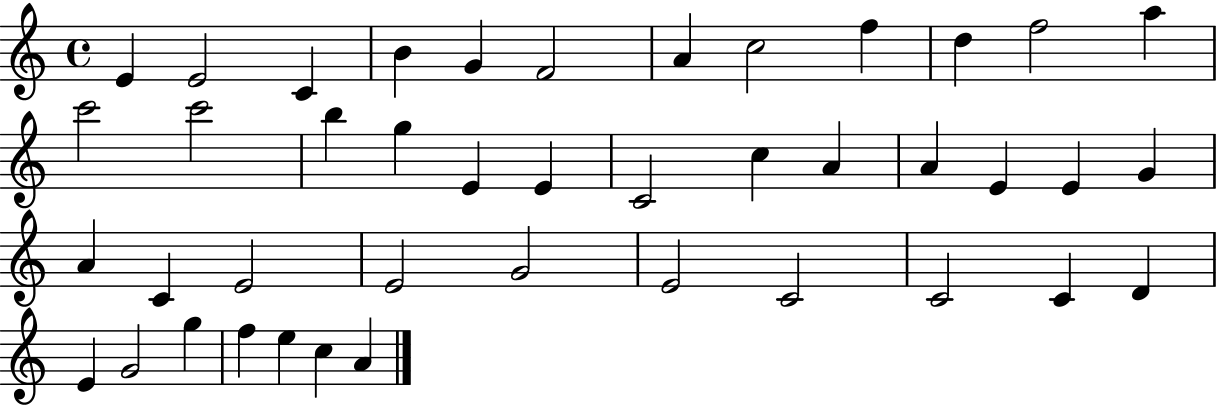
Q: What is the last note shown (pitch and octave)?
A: A4